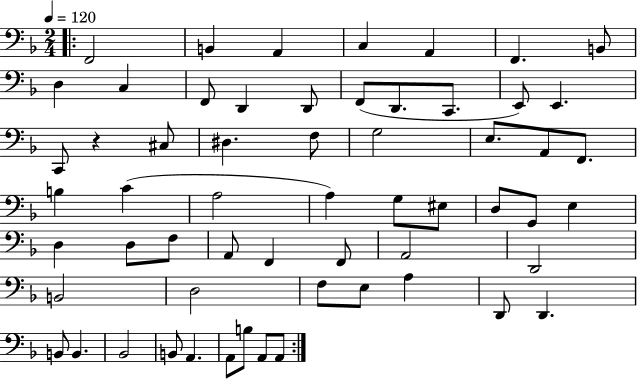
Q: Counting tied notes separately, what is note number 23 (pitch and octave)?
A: E3